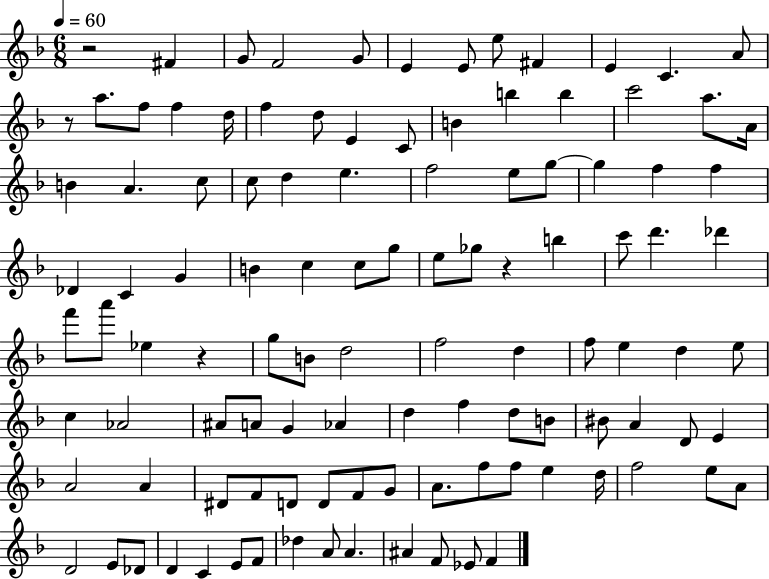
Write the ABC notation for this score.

X:1
T:
M:6/8
L:1/8
Q:1/4=60
K:F
z4 ^F2 | G F4 G | E2 E e ^F2 | E2 C3 A |
z a3/2 f f2 d/2 | f2 d E2 C | =B2 =b2 =b2 | c'4 a3/2 A/2 |
=B2 A3 c | c d2 e3 | f4 e g- | g2 f2 f2 |
_D2 C2 G2 | =B2 c2 c g | e _g z2 =b2 | c' d'3 _d'2 |
f' a' _e2 z2 | g =B d4 | f4 d2 | f e2 d2 e |
c2 _A4 | ^A =A G2 _A2 | d2 f2 d =B | ^B A2 D E2 |
A4 A2 | ^D F =D =D F G | A3/2 f f e2 d/2 | f4 e A |
D4 E _D | D2 C2 E F | _d2 A A3 | ^A2 F _E F2 |]